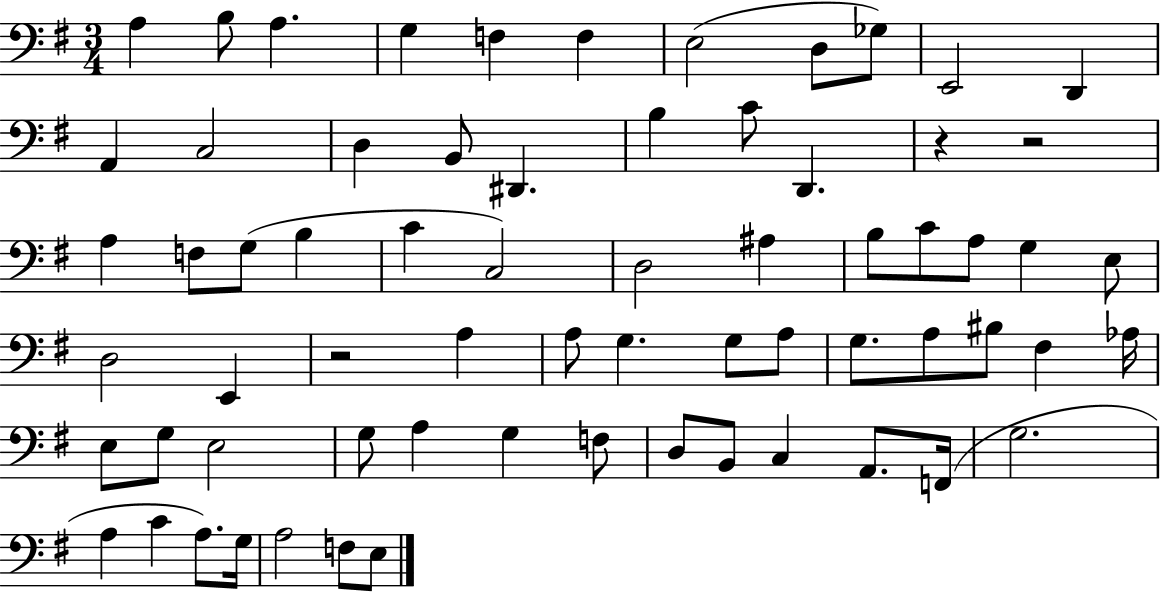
{
  \clef bass
  \numericTimeSignature
  \time 3/4
  \key g \major
  a4 b8 a4. | g4 f4 f4 | e2( d8 ges8) | e,2 d,4 | \break a,4 c2 | d4 b,8 dis,4. | b4 c'8 d,4. | r4 r2 | \break a4 f8 g8( b4 | c'4 c2) | d2 ais4 | b8 c'8 a8 g4 e8 | \break d2 e,4 | r2 a4 | a8 g4. g8 a8 | g8. a8 bis8 fis4 aes16 | \break e8 g8 e2 | g8 a4 g4 f8 | d8 b,8 c4 a,8. f,16( | g2. | \break a4 c'4 a8.) g16 | a2 f8 e8 | \bar "|."
}